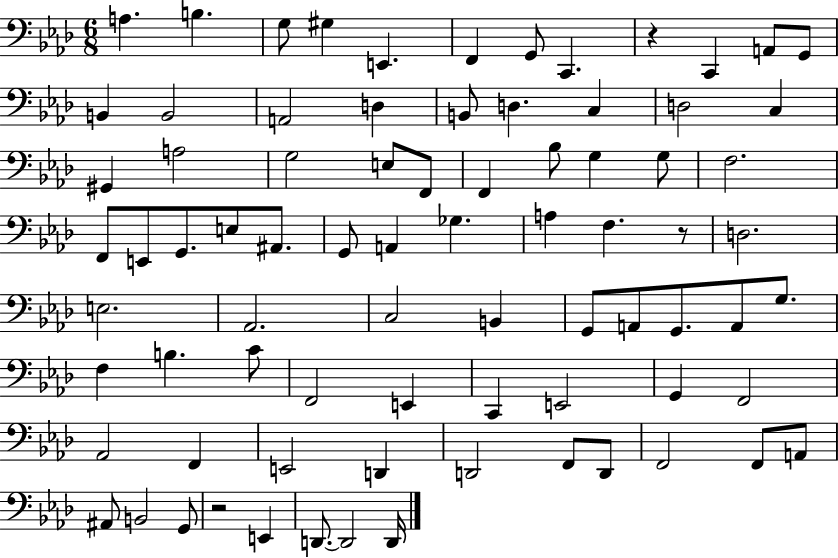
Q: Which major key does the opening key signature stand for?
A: Ab major